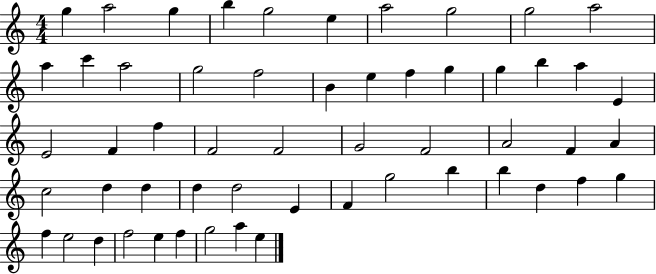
X:1
T:
M:4/4
L:1/8
K:C
g2 a4 g2 | b2 g4 e2 | a4 g4 | g4 a4 |
a2 c'2 a4 | g4 f4 | B2 e2 f2 g2 | g2 b2 a2 E2 |
E4 F2 f2 | F4 F4 | G4 F4 | A4 F2 A2 |
c4 d2 d2 | d2 d4 E2 | F2 g4 b2 | b2 d2 f2 g2 |
f2 e4 d2 | f4 e2 f2 | g4 a2 e2 |]